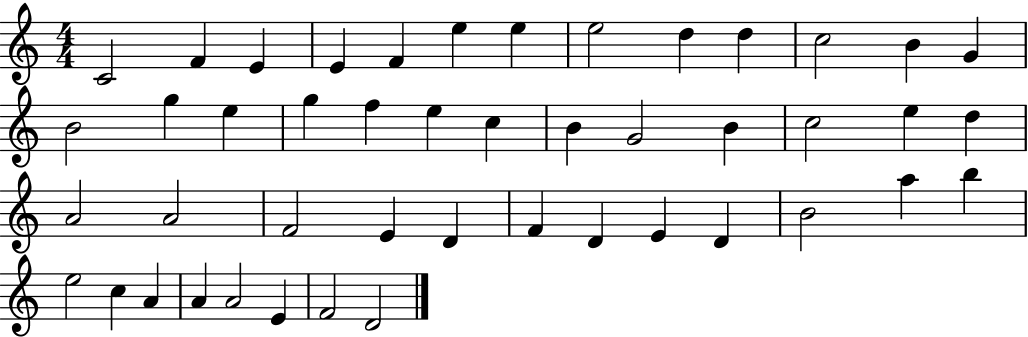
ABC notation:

X:1
T:
M:4/4
L:1/8
K:C
C4 F2 E2 | E2 F2 e2 e2 | e4 d2 d2 | c4 B2 G2 |
B4 g2 e2 | g2 f2 e2 c2 | B2 G4 B2 | c4 e2 d2 |
A4 A4 | F4 E2 D2 | F2 D2 E2 D2 | B4 a2 b2 |
e4 c2 A2 | A2 A4 E2 | F4 D4 |]